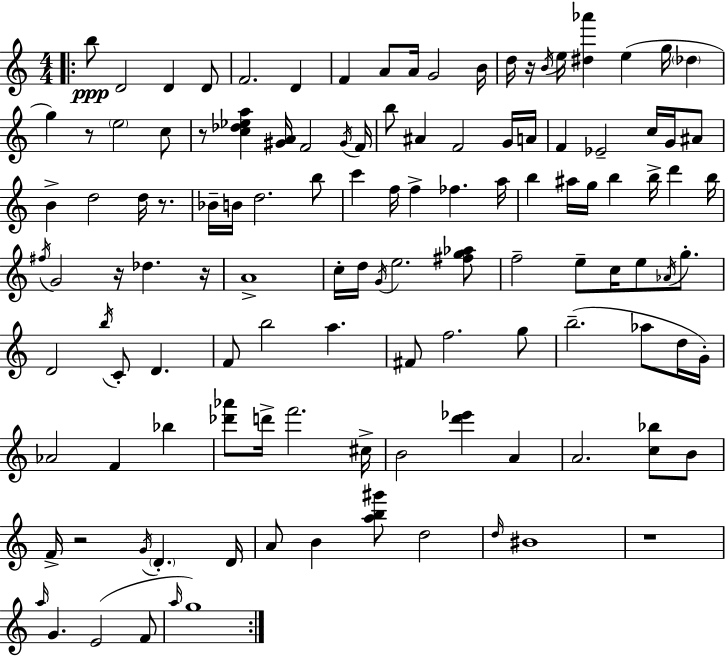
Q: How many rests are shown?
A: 8